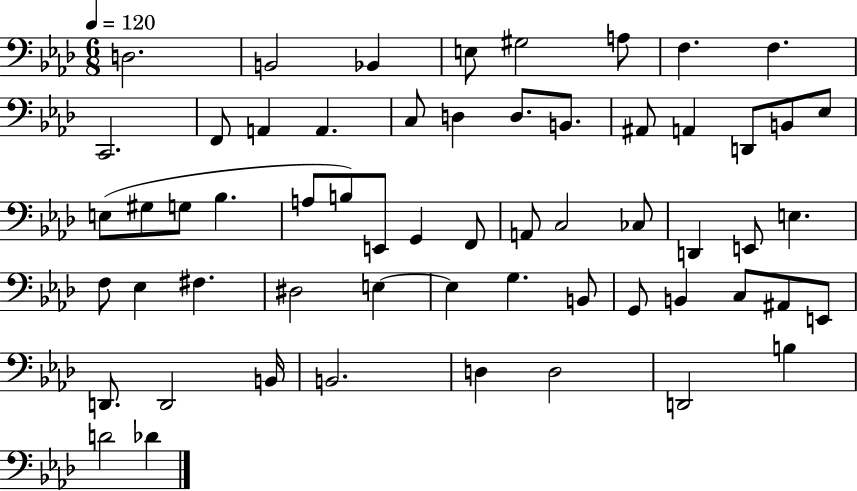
D3/h. B2/h Bb2/q E3/e G#3/h A3/e F3/q. F3/q. C2/h. F2/e A2/q A2/q. C3/e D3/q D3/e. B2/e. A#2/e A2/q D2/e B2/e Eb3/e E3/e G#3/e G3/e Bb3/q. A3/e B3/e E2/e G2/q F2/e A2/e C3/h Cb3/e D2/q E2/e E3/q. F3/e Eb3/q F#3/q. D#3/h E3/q E3/q G3/q. B2/e G2/e B2/q C3/e A#2/e E2/e D2/e. D2/h B2/s B2/h. D3/q D3/h D2/h B3/q D4/h Db4/q